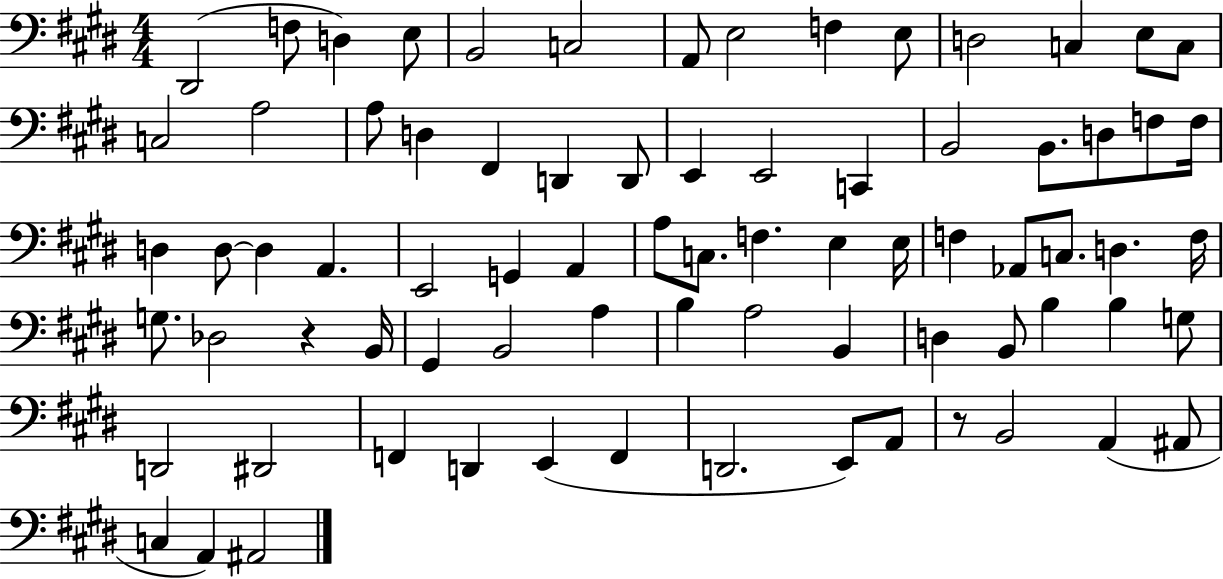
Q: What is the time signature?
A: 4/4